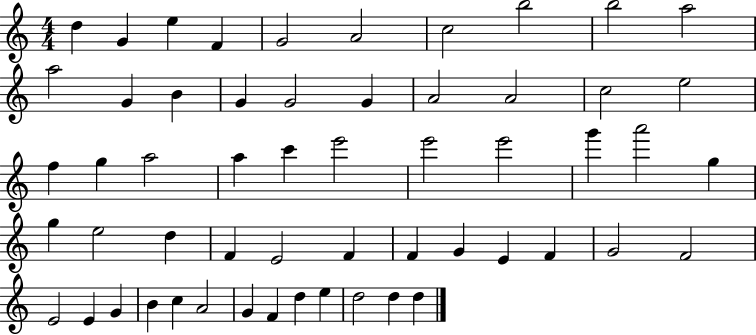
D5/q G4/q E5/q F4/q G4/h A4/h C5/h B5/h B5/h A5/h A5/h G4/q B4/q G4/q G4/h G4/q A4/h A4/h C5/h E5/h F5/q G5/q A5/h A5/q C6/q E6/h E6/h E6/h G6/q A6/h G5/q G5/q E5/h D5/q F4/q E4/h F4/q F4/q G4/q E4/q F4/q G4/h F4/h E4/h E4/q G4/q B4/q C5/q A4/h G4/q F4/q D5/q E5/q D5/h D5/q D5/q